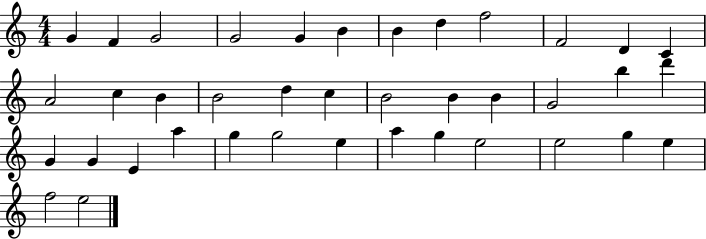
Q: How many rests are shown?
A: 0